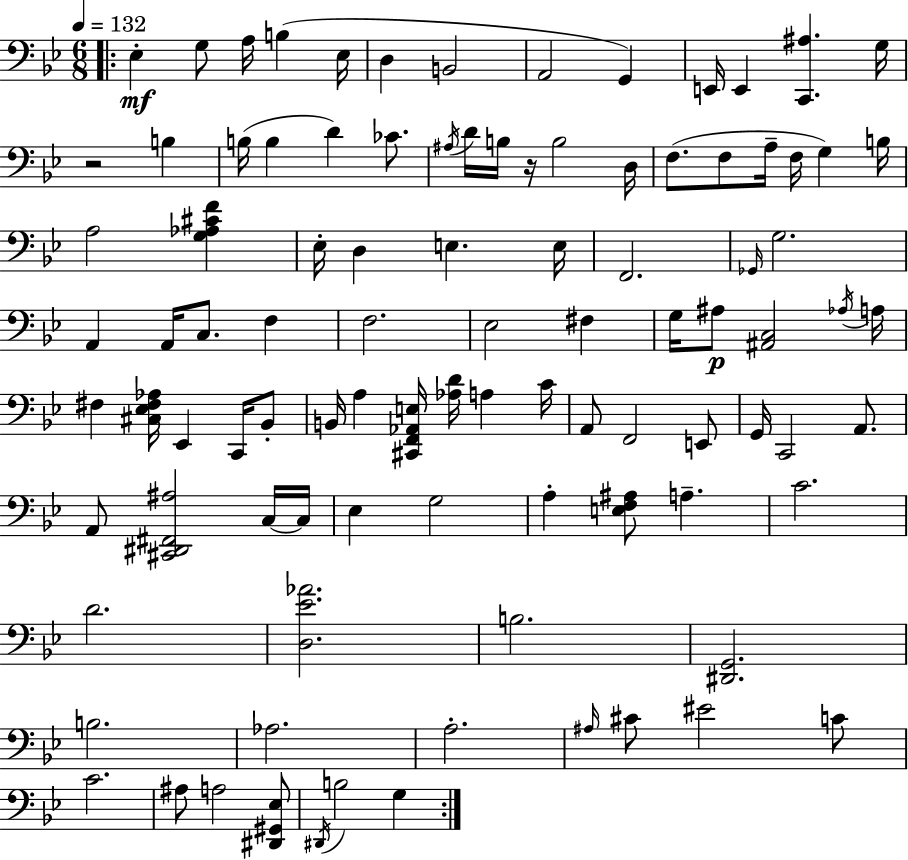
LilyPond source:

{
  \clef bass
  \numericTimeSignature
  \time 6/8
  \key g \minor
  \tempo 4 = 132
  \repeat volta 2 { \bar ".|:" ees4-.\mf g8 a16 b4( ees16 | d4 b,2 | a,2 g,4) | e,16 e,4 <c, ais>4. g16 | \break r2 b4 | b16( b4 d'4) ces'8. | \acciaccatura { ais16 } d'16 b16 r16 b2 d16 | f8.( f8 a16-- f16 g4) b16 | \break a2 <g aes cis' f'>4 | ees16-. d4 e4. e16 | f,2. | \grace { ges,16 } g2. | \break a,4 a,16 c8. f4 | f2. | ees2 fis4 | g16 ais8\p <ais, c>2 \acciaccatura { aes16 } a16 | \break fis4 <cis ees fis aes>16 ees,4 c,16 bes,8-. | b,16 a4 <cis, f, aes, e>16 <aes d'>16 a4 c'16 | a,8 f,2 e,8 | g,16 c,2 a,8. | \break a,8 <cis, dis, fis, ais>2 c16~ c16 | ees4 g2 | a4-. <e f ais>8 a4.-- | c'2. | \break d'2. | <d ees' aes'>2. | b2. | <dis, g,>2. | \break b2. | aes2. | a2.-. | \grace { ais16 } cis'8 eis'2 c'8 | \break c'2. | ais8 a2 <dis, gis, ees>8 | \acciaccatura { dis,16 } b2 g4 | }
}